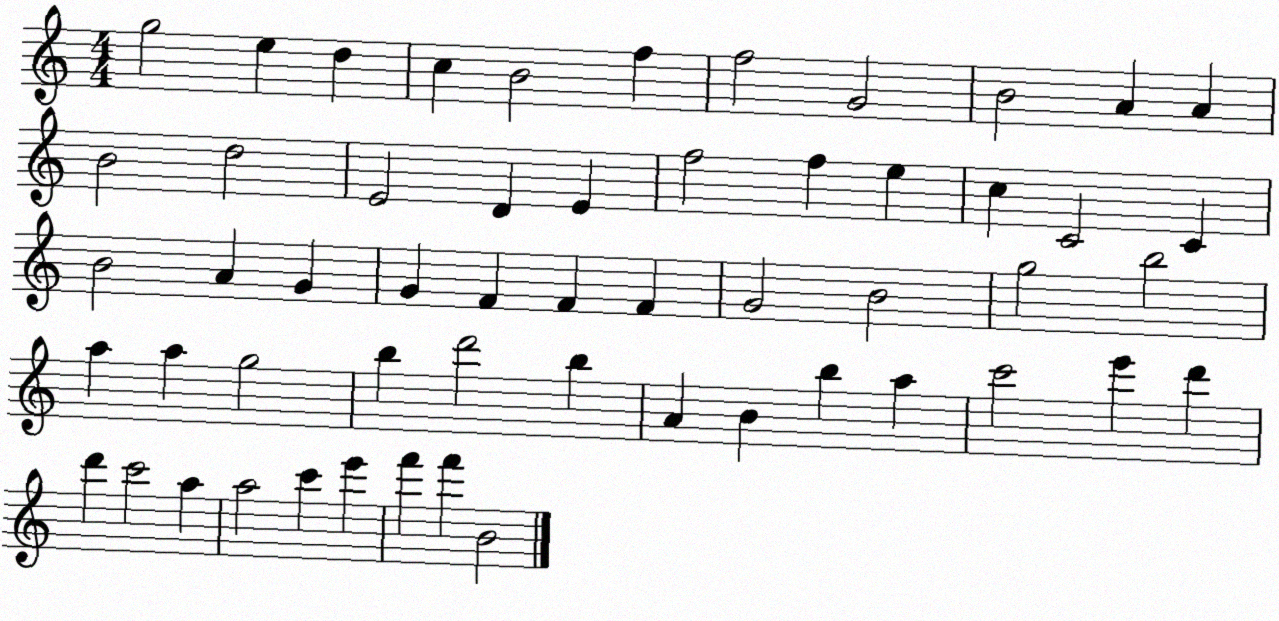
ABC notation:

X:1
T:
M:4/4
L:1/8
K:C
g4 e2 d2 | c2 B4 f2 | f4 G4 | B4 A2 A2 |
B4 d4 | E4 D2 E2 | f4 f2 e2 | c2 C4 C2 |
B4 A2 G2 | G2 F2 F2 F2 | G4 B4 | g4 b4 |
a2 a2 g4 | b2 d'4 b2 | A2 B2 b2 a2 | c'4 e'2 d'2 |
d'2 c'4 a2 | a4 c'2 e'2 | f'2 f'2 B4 |]